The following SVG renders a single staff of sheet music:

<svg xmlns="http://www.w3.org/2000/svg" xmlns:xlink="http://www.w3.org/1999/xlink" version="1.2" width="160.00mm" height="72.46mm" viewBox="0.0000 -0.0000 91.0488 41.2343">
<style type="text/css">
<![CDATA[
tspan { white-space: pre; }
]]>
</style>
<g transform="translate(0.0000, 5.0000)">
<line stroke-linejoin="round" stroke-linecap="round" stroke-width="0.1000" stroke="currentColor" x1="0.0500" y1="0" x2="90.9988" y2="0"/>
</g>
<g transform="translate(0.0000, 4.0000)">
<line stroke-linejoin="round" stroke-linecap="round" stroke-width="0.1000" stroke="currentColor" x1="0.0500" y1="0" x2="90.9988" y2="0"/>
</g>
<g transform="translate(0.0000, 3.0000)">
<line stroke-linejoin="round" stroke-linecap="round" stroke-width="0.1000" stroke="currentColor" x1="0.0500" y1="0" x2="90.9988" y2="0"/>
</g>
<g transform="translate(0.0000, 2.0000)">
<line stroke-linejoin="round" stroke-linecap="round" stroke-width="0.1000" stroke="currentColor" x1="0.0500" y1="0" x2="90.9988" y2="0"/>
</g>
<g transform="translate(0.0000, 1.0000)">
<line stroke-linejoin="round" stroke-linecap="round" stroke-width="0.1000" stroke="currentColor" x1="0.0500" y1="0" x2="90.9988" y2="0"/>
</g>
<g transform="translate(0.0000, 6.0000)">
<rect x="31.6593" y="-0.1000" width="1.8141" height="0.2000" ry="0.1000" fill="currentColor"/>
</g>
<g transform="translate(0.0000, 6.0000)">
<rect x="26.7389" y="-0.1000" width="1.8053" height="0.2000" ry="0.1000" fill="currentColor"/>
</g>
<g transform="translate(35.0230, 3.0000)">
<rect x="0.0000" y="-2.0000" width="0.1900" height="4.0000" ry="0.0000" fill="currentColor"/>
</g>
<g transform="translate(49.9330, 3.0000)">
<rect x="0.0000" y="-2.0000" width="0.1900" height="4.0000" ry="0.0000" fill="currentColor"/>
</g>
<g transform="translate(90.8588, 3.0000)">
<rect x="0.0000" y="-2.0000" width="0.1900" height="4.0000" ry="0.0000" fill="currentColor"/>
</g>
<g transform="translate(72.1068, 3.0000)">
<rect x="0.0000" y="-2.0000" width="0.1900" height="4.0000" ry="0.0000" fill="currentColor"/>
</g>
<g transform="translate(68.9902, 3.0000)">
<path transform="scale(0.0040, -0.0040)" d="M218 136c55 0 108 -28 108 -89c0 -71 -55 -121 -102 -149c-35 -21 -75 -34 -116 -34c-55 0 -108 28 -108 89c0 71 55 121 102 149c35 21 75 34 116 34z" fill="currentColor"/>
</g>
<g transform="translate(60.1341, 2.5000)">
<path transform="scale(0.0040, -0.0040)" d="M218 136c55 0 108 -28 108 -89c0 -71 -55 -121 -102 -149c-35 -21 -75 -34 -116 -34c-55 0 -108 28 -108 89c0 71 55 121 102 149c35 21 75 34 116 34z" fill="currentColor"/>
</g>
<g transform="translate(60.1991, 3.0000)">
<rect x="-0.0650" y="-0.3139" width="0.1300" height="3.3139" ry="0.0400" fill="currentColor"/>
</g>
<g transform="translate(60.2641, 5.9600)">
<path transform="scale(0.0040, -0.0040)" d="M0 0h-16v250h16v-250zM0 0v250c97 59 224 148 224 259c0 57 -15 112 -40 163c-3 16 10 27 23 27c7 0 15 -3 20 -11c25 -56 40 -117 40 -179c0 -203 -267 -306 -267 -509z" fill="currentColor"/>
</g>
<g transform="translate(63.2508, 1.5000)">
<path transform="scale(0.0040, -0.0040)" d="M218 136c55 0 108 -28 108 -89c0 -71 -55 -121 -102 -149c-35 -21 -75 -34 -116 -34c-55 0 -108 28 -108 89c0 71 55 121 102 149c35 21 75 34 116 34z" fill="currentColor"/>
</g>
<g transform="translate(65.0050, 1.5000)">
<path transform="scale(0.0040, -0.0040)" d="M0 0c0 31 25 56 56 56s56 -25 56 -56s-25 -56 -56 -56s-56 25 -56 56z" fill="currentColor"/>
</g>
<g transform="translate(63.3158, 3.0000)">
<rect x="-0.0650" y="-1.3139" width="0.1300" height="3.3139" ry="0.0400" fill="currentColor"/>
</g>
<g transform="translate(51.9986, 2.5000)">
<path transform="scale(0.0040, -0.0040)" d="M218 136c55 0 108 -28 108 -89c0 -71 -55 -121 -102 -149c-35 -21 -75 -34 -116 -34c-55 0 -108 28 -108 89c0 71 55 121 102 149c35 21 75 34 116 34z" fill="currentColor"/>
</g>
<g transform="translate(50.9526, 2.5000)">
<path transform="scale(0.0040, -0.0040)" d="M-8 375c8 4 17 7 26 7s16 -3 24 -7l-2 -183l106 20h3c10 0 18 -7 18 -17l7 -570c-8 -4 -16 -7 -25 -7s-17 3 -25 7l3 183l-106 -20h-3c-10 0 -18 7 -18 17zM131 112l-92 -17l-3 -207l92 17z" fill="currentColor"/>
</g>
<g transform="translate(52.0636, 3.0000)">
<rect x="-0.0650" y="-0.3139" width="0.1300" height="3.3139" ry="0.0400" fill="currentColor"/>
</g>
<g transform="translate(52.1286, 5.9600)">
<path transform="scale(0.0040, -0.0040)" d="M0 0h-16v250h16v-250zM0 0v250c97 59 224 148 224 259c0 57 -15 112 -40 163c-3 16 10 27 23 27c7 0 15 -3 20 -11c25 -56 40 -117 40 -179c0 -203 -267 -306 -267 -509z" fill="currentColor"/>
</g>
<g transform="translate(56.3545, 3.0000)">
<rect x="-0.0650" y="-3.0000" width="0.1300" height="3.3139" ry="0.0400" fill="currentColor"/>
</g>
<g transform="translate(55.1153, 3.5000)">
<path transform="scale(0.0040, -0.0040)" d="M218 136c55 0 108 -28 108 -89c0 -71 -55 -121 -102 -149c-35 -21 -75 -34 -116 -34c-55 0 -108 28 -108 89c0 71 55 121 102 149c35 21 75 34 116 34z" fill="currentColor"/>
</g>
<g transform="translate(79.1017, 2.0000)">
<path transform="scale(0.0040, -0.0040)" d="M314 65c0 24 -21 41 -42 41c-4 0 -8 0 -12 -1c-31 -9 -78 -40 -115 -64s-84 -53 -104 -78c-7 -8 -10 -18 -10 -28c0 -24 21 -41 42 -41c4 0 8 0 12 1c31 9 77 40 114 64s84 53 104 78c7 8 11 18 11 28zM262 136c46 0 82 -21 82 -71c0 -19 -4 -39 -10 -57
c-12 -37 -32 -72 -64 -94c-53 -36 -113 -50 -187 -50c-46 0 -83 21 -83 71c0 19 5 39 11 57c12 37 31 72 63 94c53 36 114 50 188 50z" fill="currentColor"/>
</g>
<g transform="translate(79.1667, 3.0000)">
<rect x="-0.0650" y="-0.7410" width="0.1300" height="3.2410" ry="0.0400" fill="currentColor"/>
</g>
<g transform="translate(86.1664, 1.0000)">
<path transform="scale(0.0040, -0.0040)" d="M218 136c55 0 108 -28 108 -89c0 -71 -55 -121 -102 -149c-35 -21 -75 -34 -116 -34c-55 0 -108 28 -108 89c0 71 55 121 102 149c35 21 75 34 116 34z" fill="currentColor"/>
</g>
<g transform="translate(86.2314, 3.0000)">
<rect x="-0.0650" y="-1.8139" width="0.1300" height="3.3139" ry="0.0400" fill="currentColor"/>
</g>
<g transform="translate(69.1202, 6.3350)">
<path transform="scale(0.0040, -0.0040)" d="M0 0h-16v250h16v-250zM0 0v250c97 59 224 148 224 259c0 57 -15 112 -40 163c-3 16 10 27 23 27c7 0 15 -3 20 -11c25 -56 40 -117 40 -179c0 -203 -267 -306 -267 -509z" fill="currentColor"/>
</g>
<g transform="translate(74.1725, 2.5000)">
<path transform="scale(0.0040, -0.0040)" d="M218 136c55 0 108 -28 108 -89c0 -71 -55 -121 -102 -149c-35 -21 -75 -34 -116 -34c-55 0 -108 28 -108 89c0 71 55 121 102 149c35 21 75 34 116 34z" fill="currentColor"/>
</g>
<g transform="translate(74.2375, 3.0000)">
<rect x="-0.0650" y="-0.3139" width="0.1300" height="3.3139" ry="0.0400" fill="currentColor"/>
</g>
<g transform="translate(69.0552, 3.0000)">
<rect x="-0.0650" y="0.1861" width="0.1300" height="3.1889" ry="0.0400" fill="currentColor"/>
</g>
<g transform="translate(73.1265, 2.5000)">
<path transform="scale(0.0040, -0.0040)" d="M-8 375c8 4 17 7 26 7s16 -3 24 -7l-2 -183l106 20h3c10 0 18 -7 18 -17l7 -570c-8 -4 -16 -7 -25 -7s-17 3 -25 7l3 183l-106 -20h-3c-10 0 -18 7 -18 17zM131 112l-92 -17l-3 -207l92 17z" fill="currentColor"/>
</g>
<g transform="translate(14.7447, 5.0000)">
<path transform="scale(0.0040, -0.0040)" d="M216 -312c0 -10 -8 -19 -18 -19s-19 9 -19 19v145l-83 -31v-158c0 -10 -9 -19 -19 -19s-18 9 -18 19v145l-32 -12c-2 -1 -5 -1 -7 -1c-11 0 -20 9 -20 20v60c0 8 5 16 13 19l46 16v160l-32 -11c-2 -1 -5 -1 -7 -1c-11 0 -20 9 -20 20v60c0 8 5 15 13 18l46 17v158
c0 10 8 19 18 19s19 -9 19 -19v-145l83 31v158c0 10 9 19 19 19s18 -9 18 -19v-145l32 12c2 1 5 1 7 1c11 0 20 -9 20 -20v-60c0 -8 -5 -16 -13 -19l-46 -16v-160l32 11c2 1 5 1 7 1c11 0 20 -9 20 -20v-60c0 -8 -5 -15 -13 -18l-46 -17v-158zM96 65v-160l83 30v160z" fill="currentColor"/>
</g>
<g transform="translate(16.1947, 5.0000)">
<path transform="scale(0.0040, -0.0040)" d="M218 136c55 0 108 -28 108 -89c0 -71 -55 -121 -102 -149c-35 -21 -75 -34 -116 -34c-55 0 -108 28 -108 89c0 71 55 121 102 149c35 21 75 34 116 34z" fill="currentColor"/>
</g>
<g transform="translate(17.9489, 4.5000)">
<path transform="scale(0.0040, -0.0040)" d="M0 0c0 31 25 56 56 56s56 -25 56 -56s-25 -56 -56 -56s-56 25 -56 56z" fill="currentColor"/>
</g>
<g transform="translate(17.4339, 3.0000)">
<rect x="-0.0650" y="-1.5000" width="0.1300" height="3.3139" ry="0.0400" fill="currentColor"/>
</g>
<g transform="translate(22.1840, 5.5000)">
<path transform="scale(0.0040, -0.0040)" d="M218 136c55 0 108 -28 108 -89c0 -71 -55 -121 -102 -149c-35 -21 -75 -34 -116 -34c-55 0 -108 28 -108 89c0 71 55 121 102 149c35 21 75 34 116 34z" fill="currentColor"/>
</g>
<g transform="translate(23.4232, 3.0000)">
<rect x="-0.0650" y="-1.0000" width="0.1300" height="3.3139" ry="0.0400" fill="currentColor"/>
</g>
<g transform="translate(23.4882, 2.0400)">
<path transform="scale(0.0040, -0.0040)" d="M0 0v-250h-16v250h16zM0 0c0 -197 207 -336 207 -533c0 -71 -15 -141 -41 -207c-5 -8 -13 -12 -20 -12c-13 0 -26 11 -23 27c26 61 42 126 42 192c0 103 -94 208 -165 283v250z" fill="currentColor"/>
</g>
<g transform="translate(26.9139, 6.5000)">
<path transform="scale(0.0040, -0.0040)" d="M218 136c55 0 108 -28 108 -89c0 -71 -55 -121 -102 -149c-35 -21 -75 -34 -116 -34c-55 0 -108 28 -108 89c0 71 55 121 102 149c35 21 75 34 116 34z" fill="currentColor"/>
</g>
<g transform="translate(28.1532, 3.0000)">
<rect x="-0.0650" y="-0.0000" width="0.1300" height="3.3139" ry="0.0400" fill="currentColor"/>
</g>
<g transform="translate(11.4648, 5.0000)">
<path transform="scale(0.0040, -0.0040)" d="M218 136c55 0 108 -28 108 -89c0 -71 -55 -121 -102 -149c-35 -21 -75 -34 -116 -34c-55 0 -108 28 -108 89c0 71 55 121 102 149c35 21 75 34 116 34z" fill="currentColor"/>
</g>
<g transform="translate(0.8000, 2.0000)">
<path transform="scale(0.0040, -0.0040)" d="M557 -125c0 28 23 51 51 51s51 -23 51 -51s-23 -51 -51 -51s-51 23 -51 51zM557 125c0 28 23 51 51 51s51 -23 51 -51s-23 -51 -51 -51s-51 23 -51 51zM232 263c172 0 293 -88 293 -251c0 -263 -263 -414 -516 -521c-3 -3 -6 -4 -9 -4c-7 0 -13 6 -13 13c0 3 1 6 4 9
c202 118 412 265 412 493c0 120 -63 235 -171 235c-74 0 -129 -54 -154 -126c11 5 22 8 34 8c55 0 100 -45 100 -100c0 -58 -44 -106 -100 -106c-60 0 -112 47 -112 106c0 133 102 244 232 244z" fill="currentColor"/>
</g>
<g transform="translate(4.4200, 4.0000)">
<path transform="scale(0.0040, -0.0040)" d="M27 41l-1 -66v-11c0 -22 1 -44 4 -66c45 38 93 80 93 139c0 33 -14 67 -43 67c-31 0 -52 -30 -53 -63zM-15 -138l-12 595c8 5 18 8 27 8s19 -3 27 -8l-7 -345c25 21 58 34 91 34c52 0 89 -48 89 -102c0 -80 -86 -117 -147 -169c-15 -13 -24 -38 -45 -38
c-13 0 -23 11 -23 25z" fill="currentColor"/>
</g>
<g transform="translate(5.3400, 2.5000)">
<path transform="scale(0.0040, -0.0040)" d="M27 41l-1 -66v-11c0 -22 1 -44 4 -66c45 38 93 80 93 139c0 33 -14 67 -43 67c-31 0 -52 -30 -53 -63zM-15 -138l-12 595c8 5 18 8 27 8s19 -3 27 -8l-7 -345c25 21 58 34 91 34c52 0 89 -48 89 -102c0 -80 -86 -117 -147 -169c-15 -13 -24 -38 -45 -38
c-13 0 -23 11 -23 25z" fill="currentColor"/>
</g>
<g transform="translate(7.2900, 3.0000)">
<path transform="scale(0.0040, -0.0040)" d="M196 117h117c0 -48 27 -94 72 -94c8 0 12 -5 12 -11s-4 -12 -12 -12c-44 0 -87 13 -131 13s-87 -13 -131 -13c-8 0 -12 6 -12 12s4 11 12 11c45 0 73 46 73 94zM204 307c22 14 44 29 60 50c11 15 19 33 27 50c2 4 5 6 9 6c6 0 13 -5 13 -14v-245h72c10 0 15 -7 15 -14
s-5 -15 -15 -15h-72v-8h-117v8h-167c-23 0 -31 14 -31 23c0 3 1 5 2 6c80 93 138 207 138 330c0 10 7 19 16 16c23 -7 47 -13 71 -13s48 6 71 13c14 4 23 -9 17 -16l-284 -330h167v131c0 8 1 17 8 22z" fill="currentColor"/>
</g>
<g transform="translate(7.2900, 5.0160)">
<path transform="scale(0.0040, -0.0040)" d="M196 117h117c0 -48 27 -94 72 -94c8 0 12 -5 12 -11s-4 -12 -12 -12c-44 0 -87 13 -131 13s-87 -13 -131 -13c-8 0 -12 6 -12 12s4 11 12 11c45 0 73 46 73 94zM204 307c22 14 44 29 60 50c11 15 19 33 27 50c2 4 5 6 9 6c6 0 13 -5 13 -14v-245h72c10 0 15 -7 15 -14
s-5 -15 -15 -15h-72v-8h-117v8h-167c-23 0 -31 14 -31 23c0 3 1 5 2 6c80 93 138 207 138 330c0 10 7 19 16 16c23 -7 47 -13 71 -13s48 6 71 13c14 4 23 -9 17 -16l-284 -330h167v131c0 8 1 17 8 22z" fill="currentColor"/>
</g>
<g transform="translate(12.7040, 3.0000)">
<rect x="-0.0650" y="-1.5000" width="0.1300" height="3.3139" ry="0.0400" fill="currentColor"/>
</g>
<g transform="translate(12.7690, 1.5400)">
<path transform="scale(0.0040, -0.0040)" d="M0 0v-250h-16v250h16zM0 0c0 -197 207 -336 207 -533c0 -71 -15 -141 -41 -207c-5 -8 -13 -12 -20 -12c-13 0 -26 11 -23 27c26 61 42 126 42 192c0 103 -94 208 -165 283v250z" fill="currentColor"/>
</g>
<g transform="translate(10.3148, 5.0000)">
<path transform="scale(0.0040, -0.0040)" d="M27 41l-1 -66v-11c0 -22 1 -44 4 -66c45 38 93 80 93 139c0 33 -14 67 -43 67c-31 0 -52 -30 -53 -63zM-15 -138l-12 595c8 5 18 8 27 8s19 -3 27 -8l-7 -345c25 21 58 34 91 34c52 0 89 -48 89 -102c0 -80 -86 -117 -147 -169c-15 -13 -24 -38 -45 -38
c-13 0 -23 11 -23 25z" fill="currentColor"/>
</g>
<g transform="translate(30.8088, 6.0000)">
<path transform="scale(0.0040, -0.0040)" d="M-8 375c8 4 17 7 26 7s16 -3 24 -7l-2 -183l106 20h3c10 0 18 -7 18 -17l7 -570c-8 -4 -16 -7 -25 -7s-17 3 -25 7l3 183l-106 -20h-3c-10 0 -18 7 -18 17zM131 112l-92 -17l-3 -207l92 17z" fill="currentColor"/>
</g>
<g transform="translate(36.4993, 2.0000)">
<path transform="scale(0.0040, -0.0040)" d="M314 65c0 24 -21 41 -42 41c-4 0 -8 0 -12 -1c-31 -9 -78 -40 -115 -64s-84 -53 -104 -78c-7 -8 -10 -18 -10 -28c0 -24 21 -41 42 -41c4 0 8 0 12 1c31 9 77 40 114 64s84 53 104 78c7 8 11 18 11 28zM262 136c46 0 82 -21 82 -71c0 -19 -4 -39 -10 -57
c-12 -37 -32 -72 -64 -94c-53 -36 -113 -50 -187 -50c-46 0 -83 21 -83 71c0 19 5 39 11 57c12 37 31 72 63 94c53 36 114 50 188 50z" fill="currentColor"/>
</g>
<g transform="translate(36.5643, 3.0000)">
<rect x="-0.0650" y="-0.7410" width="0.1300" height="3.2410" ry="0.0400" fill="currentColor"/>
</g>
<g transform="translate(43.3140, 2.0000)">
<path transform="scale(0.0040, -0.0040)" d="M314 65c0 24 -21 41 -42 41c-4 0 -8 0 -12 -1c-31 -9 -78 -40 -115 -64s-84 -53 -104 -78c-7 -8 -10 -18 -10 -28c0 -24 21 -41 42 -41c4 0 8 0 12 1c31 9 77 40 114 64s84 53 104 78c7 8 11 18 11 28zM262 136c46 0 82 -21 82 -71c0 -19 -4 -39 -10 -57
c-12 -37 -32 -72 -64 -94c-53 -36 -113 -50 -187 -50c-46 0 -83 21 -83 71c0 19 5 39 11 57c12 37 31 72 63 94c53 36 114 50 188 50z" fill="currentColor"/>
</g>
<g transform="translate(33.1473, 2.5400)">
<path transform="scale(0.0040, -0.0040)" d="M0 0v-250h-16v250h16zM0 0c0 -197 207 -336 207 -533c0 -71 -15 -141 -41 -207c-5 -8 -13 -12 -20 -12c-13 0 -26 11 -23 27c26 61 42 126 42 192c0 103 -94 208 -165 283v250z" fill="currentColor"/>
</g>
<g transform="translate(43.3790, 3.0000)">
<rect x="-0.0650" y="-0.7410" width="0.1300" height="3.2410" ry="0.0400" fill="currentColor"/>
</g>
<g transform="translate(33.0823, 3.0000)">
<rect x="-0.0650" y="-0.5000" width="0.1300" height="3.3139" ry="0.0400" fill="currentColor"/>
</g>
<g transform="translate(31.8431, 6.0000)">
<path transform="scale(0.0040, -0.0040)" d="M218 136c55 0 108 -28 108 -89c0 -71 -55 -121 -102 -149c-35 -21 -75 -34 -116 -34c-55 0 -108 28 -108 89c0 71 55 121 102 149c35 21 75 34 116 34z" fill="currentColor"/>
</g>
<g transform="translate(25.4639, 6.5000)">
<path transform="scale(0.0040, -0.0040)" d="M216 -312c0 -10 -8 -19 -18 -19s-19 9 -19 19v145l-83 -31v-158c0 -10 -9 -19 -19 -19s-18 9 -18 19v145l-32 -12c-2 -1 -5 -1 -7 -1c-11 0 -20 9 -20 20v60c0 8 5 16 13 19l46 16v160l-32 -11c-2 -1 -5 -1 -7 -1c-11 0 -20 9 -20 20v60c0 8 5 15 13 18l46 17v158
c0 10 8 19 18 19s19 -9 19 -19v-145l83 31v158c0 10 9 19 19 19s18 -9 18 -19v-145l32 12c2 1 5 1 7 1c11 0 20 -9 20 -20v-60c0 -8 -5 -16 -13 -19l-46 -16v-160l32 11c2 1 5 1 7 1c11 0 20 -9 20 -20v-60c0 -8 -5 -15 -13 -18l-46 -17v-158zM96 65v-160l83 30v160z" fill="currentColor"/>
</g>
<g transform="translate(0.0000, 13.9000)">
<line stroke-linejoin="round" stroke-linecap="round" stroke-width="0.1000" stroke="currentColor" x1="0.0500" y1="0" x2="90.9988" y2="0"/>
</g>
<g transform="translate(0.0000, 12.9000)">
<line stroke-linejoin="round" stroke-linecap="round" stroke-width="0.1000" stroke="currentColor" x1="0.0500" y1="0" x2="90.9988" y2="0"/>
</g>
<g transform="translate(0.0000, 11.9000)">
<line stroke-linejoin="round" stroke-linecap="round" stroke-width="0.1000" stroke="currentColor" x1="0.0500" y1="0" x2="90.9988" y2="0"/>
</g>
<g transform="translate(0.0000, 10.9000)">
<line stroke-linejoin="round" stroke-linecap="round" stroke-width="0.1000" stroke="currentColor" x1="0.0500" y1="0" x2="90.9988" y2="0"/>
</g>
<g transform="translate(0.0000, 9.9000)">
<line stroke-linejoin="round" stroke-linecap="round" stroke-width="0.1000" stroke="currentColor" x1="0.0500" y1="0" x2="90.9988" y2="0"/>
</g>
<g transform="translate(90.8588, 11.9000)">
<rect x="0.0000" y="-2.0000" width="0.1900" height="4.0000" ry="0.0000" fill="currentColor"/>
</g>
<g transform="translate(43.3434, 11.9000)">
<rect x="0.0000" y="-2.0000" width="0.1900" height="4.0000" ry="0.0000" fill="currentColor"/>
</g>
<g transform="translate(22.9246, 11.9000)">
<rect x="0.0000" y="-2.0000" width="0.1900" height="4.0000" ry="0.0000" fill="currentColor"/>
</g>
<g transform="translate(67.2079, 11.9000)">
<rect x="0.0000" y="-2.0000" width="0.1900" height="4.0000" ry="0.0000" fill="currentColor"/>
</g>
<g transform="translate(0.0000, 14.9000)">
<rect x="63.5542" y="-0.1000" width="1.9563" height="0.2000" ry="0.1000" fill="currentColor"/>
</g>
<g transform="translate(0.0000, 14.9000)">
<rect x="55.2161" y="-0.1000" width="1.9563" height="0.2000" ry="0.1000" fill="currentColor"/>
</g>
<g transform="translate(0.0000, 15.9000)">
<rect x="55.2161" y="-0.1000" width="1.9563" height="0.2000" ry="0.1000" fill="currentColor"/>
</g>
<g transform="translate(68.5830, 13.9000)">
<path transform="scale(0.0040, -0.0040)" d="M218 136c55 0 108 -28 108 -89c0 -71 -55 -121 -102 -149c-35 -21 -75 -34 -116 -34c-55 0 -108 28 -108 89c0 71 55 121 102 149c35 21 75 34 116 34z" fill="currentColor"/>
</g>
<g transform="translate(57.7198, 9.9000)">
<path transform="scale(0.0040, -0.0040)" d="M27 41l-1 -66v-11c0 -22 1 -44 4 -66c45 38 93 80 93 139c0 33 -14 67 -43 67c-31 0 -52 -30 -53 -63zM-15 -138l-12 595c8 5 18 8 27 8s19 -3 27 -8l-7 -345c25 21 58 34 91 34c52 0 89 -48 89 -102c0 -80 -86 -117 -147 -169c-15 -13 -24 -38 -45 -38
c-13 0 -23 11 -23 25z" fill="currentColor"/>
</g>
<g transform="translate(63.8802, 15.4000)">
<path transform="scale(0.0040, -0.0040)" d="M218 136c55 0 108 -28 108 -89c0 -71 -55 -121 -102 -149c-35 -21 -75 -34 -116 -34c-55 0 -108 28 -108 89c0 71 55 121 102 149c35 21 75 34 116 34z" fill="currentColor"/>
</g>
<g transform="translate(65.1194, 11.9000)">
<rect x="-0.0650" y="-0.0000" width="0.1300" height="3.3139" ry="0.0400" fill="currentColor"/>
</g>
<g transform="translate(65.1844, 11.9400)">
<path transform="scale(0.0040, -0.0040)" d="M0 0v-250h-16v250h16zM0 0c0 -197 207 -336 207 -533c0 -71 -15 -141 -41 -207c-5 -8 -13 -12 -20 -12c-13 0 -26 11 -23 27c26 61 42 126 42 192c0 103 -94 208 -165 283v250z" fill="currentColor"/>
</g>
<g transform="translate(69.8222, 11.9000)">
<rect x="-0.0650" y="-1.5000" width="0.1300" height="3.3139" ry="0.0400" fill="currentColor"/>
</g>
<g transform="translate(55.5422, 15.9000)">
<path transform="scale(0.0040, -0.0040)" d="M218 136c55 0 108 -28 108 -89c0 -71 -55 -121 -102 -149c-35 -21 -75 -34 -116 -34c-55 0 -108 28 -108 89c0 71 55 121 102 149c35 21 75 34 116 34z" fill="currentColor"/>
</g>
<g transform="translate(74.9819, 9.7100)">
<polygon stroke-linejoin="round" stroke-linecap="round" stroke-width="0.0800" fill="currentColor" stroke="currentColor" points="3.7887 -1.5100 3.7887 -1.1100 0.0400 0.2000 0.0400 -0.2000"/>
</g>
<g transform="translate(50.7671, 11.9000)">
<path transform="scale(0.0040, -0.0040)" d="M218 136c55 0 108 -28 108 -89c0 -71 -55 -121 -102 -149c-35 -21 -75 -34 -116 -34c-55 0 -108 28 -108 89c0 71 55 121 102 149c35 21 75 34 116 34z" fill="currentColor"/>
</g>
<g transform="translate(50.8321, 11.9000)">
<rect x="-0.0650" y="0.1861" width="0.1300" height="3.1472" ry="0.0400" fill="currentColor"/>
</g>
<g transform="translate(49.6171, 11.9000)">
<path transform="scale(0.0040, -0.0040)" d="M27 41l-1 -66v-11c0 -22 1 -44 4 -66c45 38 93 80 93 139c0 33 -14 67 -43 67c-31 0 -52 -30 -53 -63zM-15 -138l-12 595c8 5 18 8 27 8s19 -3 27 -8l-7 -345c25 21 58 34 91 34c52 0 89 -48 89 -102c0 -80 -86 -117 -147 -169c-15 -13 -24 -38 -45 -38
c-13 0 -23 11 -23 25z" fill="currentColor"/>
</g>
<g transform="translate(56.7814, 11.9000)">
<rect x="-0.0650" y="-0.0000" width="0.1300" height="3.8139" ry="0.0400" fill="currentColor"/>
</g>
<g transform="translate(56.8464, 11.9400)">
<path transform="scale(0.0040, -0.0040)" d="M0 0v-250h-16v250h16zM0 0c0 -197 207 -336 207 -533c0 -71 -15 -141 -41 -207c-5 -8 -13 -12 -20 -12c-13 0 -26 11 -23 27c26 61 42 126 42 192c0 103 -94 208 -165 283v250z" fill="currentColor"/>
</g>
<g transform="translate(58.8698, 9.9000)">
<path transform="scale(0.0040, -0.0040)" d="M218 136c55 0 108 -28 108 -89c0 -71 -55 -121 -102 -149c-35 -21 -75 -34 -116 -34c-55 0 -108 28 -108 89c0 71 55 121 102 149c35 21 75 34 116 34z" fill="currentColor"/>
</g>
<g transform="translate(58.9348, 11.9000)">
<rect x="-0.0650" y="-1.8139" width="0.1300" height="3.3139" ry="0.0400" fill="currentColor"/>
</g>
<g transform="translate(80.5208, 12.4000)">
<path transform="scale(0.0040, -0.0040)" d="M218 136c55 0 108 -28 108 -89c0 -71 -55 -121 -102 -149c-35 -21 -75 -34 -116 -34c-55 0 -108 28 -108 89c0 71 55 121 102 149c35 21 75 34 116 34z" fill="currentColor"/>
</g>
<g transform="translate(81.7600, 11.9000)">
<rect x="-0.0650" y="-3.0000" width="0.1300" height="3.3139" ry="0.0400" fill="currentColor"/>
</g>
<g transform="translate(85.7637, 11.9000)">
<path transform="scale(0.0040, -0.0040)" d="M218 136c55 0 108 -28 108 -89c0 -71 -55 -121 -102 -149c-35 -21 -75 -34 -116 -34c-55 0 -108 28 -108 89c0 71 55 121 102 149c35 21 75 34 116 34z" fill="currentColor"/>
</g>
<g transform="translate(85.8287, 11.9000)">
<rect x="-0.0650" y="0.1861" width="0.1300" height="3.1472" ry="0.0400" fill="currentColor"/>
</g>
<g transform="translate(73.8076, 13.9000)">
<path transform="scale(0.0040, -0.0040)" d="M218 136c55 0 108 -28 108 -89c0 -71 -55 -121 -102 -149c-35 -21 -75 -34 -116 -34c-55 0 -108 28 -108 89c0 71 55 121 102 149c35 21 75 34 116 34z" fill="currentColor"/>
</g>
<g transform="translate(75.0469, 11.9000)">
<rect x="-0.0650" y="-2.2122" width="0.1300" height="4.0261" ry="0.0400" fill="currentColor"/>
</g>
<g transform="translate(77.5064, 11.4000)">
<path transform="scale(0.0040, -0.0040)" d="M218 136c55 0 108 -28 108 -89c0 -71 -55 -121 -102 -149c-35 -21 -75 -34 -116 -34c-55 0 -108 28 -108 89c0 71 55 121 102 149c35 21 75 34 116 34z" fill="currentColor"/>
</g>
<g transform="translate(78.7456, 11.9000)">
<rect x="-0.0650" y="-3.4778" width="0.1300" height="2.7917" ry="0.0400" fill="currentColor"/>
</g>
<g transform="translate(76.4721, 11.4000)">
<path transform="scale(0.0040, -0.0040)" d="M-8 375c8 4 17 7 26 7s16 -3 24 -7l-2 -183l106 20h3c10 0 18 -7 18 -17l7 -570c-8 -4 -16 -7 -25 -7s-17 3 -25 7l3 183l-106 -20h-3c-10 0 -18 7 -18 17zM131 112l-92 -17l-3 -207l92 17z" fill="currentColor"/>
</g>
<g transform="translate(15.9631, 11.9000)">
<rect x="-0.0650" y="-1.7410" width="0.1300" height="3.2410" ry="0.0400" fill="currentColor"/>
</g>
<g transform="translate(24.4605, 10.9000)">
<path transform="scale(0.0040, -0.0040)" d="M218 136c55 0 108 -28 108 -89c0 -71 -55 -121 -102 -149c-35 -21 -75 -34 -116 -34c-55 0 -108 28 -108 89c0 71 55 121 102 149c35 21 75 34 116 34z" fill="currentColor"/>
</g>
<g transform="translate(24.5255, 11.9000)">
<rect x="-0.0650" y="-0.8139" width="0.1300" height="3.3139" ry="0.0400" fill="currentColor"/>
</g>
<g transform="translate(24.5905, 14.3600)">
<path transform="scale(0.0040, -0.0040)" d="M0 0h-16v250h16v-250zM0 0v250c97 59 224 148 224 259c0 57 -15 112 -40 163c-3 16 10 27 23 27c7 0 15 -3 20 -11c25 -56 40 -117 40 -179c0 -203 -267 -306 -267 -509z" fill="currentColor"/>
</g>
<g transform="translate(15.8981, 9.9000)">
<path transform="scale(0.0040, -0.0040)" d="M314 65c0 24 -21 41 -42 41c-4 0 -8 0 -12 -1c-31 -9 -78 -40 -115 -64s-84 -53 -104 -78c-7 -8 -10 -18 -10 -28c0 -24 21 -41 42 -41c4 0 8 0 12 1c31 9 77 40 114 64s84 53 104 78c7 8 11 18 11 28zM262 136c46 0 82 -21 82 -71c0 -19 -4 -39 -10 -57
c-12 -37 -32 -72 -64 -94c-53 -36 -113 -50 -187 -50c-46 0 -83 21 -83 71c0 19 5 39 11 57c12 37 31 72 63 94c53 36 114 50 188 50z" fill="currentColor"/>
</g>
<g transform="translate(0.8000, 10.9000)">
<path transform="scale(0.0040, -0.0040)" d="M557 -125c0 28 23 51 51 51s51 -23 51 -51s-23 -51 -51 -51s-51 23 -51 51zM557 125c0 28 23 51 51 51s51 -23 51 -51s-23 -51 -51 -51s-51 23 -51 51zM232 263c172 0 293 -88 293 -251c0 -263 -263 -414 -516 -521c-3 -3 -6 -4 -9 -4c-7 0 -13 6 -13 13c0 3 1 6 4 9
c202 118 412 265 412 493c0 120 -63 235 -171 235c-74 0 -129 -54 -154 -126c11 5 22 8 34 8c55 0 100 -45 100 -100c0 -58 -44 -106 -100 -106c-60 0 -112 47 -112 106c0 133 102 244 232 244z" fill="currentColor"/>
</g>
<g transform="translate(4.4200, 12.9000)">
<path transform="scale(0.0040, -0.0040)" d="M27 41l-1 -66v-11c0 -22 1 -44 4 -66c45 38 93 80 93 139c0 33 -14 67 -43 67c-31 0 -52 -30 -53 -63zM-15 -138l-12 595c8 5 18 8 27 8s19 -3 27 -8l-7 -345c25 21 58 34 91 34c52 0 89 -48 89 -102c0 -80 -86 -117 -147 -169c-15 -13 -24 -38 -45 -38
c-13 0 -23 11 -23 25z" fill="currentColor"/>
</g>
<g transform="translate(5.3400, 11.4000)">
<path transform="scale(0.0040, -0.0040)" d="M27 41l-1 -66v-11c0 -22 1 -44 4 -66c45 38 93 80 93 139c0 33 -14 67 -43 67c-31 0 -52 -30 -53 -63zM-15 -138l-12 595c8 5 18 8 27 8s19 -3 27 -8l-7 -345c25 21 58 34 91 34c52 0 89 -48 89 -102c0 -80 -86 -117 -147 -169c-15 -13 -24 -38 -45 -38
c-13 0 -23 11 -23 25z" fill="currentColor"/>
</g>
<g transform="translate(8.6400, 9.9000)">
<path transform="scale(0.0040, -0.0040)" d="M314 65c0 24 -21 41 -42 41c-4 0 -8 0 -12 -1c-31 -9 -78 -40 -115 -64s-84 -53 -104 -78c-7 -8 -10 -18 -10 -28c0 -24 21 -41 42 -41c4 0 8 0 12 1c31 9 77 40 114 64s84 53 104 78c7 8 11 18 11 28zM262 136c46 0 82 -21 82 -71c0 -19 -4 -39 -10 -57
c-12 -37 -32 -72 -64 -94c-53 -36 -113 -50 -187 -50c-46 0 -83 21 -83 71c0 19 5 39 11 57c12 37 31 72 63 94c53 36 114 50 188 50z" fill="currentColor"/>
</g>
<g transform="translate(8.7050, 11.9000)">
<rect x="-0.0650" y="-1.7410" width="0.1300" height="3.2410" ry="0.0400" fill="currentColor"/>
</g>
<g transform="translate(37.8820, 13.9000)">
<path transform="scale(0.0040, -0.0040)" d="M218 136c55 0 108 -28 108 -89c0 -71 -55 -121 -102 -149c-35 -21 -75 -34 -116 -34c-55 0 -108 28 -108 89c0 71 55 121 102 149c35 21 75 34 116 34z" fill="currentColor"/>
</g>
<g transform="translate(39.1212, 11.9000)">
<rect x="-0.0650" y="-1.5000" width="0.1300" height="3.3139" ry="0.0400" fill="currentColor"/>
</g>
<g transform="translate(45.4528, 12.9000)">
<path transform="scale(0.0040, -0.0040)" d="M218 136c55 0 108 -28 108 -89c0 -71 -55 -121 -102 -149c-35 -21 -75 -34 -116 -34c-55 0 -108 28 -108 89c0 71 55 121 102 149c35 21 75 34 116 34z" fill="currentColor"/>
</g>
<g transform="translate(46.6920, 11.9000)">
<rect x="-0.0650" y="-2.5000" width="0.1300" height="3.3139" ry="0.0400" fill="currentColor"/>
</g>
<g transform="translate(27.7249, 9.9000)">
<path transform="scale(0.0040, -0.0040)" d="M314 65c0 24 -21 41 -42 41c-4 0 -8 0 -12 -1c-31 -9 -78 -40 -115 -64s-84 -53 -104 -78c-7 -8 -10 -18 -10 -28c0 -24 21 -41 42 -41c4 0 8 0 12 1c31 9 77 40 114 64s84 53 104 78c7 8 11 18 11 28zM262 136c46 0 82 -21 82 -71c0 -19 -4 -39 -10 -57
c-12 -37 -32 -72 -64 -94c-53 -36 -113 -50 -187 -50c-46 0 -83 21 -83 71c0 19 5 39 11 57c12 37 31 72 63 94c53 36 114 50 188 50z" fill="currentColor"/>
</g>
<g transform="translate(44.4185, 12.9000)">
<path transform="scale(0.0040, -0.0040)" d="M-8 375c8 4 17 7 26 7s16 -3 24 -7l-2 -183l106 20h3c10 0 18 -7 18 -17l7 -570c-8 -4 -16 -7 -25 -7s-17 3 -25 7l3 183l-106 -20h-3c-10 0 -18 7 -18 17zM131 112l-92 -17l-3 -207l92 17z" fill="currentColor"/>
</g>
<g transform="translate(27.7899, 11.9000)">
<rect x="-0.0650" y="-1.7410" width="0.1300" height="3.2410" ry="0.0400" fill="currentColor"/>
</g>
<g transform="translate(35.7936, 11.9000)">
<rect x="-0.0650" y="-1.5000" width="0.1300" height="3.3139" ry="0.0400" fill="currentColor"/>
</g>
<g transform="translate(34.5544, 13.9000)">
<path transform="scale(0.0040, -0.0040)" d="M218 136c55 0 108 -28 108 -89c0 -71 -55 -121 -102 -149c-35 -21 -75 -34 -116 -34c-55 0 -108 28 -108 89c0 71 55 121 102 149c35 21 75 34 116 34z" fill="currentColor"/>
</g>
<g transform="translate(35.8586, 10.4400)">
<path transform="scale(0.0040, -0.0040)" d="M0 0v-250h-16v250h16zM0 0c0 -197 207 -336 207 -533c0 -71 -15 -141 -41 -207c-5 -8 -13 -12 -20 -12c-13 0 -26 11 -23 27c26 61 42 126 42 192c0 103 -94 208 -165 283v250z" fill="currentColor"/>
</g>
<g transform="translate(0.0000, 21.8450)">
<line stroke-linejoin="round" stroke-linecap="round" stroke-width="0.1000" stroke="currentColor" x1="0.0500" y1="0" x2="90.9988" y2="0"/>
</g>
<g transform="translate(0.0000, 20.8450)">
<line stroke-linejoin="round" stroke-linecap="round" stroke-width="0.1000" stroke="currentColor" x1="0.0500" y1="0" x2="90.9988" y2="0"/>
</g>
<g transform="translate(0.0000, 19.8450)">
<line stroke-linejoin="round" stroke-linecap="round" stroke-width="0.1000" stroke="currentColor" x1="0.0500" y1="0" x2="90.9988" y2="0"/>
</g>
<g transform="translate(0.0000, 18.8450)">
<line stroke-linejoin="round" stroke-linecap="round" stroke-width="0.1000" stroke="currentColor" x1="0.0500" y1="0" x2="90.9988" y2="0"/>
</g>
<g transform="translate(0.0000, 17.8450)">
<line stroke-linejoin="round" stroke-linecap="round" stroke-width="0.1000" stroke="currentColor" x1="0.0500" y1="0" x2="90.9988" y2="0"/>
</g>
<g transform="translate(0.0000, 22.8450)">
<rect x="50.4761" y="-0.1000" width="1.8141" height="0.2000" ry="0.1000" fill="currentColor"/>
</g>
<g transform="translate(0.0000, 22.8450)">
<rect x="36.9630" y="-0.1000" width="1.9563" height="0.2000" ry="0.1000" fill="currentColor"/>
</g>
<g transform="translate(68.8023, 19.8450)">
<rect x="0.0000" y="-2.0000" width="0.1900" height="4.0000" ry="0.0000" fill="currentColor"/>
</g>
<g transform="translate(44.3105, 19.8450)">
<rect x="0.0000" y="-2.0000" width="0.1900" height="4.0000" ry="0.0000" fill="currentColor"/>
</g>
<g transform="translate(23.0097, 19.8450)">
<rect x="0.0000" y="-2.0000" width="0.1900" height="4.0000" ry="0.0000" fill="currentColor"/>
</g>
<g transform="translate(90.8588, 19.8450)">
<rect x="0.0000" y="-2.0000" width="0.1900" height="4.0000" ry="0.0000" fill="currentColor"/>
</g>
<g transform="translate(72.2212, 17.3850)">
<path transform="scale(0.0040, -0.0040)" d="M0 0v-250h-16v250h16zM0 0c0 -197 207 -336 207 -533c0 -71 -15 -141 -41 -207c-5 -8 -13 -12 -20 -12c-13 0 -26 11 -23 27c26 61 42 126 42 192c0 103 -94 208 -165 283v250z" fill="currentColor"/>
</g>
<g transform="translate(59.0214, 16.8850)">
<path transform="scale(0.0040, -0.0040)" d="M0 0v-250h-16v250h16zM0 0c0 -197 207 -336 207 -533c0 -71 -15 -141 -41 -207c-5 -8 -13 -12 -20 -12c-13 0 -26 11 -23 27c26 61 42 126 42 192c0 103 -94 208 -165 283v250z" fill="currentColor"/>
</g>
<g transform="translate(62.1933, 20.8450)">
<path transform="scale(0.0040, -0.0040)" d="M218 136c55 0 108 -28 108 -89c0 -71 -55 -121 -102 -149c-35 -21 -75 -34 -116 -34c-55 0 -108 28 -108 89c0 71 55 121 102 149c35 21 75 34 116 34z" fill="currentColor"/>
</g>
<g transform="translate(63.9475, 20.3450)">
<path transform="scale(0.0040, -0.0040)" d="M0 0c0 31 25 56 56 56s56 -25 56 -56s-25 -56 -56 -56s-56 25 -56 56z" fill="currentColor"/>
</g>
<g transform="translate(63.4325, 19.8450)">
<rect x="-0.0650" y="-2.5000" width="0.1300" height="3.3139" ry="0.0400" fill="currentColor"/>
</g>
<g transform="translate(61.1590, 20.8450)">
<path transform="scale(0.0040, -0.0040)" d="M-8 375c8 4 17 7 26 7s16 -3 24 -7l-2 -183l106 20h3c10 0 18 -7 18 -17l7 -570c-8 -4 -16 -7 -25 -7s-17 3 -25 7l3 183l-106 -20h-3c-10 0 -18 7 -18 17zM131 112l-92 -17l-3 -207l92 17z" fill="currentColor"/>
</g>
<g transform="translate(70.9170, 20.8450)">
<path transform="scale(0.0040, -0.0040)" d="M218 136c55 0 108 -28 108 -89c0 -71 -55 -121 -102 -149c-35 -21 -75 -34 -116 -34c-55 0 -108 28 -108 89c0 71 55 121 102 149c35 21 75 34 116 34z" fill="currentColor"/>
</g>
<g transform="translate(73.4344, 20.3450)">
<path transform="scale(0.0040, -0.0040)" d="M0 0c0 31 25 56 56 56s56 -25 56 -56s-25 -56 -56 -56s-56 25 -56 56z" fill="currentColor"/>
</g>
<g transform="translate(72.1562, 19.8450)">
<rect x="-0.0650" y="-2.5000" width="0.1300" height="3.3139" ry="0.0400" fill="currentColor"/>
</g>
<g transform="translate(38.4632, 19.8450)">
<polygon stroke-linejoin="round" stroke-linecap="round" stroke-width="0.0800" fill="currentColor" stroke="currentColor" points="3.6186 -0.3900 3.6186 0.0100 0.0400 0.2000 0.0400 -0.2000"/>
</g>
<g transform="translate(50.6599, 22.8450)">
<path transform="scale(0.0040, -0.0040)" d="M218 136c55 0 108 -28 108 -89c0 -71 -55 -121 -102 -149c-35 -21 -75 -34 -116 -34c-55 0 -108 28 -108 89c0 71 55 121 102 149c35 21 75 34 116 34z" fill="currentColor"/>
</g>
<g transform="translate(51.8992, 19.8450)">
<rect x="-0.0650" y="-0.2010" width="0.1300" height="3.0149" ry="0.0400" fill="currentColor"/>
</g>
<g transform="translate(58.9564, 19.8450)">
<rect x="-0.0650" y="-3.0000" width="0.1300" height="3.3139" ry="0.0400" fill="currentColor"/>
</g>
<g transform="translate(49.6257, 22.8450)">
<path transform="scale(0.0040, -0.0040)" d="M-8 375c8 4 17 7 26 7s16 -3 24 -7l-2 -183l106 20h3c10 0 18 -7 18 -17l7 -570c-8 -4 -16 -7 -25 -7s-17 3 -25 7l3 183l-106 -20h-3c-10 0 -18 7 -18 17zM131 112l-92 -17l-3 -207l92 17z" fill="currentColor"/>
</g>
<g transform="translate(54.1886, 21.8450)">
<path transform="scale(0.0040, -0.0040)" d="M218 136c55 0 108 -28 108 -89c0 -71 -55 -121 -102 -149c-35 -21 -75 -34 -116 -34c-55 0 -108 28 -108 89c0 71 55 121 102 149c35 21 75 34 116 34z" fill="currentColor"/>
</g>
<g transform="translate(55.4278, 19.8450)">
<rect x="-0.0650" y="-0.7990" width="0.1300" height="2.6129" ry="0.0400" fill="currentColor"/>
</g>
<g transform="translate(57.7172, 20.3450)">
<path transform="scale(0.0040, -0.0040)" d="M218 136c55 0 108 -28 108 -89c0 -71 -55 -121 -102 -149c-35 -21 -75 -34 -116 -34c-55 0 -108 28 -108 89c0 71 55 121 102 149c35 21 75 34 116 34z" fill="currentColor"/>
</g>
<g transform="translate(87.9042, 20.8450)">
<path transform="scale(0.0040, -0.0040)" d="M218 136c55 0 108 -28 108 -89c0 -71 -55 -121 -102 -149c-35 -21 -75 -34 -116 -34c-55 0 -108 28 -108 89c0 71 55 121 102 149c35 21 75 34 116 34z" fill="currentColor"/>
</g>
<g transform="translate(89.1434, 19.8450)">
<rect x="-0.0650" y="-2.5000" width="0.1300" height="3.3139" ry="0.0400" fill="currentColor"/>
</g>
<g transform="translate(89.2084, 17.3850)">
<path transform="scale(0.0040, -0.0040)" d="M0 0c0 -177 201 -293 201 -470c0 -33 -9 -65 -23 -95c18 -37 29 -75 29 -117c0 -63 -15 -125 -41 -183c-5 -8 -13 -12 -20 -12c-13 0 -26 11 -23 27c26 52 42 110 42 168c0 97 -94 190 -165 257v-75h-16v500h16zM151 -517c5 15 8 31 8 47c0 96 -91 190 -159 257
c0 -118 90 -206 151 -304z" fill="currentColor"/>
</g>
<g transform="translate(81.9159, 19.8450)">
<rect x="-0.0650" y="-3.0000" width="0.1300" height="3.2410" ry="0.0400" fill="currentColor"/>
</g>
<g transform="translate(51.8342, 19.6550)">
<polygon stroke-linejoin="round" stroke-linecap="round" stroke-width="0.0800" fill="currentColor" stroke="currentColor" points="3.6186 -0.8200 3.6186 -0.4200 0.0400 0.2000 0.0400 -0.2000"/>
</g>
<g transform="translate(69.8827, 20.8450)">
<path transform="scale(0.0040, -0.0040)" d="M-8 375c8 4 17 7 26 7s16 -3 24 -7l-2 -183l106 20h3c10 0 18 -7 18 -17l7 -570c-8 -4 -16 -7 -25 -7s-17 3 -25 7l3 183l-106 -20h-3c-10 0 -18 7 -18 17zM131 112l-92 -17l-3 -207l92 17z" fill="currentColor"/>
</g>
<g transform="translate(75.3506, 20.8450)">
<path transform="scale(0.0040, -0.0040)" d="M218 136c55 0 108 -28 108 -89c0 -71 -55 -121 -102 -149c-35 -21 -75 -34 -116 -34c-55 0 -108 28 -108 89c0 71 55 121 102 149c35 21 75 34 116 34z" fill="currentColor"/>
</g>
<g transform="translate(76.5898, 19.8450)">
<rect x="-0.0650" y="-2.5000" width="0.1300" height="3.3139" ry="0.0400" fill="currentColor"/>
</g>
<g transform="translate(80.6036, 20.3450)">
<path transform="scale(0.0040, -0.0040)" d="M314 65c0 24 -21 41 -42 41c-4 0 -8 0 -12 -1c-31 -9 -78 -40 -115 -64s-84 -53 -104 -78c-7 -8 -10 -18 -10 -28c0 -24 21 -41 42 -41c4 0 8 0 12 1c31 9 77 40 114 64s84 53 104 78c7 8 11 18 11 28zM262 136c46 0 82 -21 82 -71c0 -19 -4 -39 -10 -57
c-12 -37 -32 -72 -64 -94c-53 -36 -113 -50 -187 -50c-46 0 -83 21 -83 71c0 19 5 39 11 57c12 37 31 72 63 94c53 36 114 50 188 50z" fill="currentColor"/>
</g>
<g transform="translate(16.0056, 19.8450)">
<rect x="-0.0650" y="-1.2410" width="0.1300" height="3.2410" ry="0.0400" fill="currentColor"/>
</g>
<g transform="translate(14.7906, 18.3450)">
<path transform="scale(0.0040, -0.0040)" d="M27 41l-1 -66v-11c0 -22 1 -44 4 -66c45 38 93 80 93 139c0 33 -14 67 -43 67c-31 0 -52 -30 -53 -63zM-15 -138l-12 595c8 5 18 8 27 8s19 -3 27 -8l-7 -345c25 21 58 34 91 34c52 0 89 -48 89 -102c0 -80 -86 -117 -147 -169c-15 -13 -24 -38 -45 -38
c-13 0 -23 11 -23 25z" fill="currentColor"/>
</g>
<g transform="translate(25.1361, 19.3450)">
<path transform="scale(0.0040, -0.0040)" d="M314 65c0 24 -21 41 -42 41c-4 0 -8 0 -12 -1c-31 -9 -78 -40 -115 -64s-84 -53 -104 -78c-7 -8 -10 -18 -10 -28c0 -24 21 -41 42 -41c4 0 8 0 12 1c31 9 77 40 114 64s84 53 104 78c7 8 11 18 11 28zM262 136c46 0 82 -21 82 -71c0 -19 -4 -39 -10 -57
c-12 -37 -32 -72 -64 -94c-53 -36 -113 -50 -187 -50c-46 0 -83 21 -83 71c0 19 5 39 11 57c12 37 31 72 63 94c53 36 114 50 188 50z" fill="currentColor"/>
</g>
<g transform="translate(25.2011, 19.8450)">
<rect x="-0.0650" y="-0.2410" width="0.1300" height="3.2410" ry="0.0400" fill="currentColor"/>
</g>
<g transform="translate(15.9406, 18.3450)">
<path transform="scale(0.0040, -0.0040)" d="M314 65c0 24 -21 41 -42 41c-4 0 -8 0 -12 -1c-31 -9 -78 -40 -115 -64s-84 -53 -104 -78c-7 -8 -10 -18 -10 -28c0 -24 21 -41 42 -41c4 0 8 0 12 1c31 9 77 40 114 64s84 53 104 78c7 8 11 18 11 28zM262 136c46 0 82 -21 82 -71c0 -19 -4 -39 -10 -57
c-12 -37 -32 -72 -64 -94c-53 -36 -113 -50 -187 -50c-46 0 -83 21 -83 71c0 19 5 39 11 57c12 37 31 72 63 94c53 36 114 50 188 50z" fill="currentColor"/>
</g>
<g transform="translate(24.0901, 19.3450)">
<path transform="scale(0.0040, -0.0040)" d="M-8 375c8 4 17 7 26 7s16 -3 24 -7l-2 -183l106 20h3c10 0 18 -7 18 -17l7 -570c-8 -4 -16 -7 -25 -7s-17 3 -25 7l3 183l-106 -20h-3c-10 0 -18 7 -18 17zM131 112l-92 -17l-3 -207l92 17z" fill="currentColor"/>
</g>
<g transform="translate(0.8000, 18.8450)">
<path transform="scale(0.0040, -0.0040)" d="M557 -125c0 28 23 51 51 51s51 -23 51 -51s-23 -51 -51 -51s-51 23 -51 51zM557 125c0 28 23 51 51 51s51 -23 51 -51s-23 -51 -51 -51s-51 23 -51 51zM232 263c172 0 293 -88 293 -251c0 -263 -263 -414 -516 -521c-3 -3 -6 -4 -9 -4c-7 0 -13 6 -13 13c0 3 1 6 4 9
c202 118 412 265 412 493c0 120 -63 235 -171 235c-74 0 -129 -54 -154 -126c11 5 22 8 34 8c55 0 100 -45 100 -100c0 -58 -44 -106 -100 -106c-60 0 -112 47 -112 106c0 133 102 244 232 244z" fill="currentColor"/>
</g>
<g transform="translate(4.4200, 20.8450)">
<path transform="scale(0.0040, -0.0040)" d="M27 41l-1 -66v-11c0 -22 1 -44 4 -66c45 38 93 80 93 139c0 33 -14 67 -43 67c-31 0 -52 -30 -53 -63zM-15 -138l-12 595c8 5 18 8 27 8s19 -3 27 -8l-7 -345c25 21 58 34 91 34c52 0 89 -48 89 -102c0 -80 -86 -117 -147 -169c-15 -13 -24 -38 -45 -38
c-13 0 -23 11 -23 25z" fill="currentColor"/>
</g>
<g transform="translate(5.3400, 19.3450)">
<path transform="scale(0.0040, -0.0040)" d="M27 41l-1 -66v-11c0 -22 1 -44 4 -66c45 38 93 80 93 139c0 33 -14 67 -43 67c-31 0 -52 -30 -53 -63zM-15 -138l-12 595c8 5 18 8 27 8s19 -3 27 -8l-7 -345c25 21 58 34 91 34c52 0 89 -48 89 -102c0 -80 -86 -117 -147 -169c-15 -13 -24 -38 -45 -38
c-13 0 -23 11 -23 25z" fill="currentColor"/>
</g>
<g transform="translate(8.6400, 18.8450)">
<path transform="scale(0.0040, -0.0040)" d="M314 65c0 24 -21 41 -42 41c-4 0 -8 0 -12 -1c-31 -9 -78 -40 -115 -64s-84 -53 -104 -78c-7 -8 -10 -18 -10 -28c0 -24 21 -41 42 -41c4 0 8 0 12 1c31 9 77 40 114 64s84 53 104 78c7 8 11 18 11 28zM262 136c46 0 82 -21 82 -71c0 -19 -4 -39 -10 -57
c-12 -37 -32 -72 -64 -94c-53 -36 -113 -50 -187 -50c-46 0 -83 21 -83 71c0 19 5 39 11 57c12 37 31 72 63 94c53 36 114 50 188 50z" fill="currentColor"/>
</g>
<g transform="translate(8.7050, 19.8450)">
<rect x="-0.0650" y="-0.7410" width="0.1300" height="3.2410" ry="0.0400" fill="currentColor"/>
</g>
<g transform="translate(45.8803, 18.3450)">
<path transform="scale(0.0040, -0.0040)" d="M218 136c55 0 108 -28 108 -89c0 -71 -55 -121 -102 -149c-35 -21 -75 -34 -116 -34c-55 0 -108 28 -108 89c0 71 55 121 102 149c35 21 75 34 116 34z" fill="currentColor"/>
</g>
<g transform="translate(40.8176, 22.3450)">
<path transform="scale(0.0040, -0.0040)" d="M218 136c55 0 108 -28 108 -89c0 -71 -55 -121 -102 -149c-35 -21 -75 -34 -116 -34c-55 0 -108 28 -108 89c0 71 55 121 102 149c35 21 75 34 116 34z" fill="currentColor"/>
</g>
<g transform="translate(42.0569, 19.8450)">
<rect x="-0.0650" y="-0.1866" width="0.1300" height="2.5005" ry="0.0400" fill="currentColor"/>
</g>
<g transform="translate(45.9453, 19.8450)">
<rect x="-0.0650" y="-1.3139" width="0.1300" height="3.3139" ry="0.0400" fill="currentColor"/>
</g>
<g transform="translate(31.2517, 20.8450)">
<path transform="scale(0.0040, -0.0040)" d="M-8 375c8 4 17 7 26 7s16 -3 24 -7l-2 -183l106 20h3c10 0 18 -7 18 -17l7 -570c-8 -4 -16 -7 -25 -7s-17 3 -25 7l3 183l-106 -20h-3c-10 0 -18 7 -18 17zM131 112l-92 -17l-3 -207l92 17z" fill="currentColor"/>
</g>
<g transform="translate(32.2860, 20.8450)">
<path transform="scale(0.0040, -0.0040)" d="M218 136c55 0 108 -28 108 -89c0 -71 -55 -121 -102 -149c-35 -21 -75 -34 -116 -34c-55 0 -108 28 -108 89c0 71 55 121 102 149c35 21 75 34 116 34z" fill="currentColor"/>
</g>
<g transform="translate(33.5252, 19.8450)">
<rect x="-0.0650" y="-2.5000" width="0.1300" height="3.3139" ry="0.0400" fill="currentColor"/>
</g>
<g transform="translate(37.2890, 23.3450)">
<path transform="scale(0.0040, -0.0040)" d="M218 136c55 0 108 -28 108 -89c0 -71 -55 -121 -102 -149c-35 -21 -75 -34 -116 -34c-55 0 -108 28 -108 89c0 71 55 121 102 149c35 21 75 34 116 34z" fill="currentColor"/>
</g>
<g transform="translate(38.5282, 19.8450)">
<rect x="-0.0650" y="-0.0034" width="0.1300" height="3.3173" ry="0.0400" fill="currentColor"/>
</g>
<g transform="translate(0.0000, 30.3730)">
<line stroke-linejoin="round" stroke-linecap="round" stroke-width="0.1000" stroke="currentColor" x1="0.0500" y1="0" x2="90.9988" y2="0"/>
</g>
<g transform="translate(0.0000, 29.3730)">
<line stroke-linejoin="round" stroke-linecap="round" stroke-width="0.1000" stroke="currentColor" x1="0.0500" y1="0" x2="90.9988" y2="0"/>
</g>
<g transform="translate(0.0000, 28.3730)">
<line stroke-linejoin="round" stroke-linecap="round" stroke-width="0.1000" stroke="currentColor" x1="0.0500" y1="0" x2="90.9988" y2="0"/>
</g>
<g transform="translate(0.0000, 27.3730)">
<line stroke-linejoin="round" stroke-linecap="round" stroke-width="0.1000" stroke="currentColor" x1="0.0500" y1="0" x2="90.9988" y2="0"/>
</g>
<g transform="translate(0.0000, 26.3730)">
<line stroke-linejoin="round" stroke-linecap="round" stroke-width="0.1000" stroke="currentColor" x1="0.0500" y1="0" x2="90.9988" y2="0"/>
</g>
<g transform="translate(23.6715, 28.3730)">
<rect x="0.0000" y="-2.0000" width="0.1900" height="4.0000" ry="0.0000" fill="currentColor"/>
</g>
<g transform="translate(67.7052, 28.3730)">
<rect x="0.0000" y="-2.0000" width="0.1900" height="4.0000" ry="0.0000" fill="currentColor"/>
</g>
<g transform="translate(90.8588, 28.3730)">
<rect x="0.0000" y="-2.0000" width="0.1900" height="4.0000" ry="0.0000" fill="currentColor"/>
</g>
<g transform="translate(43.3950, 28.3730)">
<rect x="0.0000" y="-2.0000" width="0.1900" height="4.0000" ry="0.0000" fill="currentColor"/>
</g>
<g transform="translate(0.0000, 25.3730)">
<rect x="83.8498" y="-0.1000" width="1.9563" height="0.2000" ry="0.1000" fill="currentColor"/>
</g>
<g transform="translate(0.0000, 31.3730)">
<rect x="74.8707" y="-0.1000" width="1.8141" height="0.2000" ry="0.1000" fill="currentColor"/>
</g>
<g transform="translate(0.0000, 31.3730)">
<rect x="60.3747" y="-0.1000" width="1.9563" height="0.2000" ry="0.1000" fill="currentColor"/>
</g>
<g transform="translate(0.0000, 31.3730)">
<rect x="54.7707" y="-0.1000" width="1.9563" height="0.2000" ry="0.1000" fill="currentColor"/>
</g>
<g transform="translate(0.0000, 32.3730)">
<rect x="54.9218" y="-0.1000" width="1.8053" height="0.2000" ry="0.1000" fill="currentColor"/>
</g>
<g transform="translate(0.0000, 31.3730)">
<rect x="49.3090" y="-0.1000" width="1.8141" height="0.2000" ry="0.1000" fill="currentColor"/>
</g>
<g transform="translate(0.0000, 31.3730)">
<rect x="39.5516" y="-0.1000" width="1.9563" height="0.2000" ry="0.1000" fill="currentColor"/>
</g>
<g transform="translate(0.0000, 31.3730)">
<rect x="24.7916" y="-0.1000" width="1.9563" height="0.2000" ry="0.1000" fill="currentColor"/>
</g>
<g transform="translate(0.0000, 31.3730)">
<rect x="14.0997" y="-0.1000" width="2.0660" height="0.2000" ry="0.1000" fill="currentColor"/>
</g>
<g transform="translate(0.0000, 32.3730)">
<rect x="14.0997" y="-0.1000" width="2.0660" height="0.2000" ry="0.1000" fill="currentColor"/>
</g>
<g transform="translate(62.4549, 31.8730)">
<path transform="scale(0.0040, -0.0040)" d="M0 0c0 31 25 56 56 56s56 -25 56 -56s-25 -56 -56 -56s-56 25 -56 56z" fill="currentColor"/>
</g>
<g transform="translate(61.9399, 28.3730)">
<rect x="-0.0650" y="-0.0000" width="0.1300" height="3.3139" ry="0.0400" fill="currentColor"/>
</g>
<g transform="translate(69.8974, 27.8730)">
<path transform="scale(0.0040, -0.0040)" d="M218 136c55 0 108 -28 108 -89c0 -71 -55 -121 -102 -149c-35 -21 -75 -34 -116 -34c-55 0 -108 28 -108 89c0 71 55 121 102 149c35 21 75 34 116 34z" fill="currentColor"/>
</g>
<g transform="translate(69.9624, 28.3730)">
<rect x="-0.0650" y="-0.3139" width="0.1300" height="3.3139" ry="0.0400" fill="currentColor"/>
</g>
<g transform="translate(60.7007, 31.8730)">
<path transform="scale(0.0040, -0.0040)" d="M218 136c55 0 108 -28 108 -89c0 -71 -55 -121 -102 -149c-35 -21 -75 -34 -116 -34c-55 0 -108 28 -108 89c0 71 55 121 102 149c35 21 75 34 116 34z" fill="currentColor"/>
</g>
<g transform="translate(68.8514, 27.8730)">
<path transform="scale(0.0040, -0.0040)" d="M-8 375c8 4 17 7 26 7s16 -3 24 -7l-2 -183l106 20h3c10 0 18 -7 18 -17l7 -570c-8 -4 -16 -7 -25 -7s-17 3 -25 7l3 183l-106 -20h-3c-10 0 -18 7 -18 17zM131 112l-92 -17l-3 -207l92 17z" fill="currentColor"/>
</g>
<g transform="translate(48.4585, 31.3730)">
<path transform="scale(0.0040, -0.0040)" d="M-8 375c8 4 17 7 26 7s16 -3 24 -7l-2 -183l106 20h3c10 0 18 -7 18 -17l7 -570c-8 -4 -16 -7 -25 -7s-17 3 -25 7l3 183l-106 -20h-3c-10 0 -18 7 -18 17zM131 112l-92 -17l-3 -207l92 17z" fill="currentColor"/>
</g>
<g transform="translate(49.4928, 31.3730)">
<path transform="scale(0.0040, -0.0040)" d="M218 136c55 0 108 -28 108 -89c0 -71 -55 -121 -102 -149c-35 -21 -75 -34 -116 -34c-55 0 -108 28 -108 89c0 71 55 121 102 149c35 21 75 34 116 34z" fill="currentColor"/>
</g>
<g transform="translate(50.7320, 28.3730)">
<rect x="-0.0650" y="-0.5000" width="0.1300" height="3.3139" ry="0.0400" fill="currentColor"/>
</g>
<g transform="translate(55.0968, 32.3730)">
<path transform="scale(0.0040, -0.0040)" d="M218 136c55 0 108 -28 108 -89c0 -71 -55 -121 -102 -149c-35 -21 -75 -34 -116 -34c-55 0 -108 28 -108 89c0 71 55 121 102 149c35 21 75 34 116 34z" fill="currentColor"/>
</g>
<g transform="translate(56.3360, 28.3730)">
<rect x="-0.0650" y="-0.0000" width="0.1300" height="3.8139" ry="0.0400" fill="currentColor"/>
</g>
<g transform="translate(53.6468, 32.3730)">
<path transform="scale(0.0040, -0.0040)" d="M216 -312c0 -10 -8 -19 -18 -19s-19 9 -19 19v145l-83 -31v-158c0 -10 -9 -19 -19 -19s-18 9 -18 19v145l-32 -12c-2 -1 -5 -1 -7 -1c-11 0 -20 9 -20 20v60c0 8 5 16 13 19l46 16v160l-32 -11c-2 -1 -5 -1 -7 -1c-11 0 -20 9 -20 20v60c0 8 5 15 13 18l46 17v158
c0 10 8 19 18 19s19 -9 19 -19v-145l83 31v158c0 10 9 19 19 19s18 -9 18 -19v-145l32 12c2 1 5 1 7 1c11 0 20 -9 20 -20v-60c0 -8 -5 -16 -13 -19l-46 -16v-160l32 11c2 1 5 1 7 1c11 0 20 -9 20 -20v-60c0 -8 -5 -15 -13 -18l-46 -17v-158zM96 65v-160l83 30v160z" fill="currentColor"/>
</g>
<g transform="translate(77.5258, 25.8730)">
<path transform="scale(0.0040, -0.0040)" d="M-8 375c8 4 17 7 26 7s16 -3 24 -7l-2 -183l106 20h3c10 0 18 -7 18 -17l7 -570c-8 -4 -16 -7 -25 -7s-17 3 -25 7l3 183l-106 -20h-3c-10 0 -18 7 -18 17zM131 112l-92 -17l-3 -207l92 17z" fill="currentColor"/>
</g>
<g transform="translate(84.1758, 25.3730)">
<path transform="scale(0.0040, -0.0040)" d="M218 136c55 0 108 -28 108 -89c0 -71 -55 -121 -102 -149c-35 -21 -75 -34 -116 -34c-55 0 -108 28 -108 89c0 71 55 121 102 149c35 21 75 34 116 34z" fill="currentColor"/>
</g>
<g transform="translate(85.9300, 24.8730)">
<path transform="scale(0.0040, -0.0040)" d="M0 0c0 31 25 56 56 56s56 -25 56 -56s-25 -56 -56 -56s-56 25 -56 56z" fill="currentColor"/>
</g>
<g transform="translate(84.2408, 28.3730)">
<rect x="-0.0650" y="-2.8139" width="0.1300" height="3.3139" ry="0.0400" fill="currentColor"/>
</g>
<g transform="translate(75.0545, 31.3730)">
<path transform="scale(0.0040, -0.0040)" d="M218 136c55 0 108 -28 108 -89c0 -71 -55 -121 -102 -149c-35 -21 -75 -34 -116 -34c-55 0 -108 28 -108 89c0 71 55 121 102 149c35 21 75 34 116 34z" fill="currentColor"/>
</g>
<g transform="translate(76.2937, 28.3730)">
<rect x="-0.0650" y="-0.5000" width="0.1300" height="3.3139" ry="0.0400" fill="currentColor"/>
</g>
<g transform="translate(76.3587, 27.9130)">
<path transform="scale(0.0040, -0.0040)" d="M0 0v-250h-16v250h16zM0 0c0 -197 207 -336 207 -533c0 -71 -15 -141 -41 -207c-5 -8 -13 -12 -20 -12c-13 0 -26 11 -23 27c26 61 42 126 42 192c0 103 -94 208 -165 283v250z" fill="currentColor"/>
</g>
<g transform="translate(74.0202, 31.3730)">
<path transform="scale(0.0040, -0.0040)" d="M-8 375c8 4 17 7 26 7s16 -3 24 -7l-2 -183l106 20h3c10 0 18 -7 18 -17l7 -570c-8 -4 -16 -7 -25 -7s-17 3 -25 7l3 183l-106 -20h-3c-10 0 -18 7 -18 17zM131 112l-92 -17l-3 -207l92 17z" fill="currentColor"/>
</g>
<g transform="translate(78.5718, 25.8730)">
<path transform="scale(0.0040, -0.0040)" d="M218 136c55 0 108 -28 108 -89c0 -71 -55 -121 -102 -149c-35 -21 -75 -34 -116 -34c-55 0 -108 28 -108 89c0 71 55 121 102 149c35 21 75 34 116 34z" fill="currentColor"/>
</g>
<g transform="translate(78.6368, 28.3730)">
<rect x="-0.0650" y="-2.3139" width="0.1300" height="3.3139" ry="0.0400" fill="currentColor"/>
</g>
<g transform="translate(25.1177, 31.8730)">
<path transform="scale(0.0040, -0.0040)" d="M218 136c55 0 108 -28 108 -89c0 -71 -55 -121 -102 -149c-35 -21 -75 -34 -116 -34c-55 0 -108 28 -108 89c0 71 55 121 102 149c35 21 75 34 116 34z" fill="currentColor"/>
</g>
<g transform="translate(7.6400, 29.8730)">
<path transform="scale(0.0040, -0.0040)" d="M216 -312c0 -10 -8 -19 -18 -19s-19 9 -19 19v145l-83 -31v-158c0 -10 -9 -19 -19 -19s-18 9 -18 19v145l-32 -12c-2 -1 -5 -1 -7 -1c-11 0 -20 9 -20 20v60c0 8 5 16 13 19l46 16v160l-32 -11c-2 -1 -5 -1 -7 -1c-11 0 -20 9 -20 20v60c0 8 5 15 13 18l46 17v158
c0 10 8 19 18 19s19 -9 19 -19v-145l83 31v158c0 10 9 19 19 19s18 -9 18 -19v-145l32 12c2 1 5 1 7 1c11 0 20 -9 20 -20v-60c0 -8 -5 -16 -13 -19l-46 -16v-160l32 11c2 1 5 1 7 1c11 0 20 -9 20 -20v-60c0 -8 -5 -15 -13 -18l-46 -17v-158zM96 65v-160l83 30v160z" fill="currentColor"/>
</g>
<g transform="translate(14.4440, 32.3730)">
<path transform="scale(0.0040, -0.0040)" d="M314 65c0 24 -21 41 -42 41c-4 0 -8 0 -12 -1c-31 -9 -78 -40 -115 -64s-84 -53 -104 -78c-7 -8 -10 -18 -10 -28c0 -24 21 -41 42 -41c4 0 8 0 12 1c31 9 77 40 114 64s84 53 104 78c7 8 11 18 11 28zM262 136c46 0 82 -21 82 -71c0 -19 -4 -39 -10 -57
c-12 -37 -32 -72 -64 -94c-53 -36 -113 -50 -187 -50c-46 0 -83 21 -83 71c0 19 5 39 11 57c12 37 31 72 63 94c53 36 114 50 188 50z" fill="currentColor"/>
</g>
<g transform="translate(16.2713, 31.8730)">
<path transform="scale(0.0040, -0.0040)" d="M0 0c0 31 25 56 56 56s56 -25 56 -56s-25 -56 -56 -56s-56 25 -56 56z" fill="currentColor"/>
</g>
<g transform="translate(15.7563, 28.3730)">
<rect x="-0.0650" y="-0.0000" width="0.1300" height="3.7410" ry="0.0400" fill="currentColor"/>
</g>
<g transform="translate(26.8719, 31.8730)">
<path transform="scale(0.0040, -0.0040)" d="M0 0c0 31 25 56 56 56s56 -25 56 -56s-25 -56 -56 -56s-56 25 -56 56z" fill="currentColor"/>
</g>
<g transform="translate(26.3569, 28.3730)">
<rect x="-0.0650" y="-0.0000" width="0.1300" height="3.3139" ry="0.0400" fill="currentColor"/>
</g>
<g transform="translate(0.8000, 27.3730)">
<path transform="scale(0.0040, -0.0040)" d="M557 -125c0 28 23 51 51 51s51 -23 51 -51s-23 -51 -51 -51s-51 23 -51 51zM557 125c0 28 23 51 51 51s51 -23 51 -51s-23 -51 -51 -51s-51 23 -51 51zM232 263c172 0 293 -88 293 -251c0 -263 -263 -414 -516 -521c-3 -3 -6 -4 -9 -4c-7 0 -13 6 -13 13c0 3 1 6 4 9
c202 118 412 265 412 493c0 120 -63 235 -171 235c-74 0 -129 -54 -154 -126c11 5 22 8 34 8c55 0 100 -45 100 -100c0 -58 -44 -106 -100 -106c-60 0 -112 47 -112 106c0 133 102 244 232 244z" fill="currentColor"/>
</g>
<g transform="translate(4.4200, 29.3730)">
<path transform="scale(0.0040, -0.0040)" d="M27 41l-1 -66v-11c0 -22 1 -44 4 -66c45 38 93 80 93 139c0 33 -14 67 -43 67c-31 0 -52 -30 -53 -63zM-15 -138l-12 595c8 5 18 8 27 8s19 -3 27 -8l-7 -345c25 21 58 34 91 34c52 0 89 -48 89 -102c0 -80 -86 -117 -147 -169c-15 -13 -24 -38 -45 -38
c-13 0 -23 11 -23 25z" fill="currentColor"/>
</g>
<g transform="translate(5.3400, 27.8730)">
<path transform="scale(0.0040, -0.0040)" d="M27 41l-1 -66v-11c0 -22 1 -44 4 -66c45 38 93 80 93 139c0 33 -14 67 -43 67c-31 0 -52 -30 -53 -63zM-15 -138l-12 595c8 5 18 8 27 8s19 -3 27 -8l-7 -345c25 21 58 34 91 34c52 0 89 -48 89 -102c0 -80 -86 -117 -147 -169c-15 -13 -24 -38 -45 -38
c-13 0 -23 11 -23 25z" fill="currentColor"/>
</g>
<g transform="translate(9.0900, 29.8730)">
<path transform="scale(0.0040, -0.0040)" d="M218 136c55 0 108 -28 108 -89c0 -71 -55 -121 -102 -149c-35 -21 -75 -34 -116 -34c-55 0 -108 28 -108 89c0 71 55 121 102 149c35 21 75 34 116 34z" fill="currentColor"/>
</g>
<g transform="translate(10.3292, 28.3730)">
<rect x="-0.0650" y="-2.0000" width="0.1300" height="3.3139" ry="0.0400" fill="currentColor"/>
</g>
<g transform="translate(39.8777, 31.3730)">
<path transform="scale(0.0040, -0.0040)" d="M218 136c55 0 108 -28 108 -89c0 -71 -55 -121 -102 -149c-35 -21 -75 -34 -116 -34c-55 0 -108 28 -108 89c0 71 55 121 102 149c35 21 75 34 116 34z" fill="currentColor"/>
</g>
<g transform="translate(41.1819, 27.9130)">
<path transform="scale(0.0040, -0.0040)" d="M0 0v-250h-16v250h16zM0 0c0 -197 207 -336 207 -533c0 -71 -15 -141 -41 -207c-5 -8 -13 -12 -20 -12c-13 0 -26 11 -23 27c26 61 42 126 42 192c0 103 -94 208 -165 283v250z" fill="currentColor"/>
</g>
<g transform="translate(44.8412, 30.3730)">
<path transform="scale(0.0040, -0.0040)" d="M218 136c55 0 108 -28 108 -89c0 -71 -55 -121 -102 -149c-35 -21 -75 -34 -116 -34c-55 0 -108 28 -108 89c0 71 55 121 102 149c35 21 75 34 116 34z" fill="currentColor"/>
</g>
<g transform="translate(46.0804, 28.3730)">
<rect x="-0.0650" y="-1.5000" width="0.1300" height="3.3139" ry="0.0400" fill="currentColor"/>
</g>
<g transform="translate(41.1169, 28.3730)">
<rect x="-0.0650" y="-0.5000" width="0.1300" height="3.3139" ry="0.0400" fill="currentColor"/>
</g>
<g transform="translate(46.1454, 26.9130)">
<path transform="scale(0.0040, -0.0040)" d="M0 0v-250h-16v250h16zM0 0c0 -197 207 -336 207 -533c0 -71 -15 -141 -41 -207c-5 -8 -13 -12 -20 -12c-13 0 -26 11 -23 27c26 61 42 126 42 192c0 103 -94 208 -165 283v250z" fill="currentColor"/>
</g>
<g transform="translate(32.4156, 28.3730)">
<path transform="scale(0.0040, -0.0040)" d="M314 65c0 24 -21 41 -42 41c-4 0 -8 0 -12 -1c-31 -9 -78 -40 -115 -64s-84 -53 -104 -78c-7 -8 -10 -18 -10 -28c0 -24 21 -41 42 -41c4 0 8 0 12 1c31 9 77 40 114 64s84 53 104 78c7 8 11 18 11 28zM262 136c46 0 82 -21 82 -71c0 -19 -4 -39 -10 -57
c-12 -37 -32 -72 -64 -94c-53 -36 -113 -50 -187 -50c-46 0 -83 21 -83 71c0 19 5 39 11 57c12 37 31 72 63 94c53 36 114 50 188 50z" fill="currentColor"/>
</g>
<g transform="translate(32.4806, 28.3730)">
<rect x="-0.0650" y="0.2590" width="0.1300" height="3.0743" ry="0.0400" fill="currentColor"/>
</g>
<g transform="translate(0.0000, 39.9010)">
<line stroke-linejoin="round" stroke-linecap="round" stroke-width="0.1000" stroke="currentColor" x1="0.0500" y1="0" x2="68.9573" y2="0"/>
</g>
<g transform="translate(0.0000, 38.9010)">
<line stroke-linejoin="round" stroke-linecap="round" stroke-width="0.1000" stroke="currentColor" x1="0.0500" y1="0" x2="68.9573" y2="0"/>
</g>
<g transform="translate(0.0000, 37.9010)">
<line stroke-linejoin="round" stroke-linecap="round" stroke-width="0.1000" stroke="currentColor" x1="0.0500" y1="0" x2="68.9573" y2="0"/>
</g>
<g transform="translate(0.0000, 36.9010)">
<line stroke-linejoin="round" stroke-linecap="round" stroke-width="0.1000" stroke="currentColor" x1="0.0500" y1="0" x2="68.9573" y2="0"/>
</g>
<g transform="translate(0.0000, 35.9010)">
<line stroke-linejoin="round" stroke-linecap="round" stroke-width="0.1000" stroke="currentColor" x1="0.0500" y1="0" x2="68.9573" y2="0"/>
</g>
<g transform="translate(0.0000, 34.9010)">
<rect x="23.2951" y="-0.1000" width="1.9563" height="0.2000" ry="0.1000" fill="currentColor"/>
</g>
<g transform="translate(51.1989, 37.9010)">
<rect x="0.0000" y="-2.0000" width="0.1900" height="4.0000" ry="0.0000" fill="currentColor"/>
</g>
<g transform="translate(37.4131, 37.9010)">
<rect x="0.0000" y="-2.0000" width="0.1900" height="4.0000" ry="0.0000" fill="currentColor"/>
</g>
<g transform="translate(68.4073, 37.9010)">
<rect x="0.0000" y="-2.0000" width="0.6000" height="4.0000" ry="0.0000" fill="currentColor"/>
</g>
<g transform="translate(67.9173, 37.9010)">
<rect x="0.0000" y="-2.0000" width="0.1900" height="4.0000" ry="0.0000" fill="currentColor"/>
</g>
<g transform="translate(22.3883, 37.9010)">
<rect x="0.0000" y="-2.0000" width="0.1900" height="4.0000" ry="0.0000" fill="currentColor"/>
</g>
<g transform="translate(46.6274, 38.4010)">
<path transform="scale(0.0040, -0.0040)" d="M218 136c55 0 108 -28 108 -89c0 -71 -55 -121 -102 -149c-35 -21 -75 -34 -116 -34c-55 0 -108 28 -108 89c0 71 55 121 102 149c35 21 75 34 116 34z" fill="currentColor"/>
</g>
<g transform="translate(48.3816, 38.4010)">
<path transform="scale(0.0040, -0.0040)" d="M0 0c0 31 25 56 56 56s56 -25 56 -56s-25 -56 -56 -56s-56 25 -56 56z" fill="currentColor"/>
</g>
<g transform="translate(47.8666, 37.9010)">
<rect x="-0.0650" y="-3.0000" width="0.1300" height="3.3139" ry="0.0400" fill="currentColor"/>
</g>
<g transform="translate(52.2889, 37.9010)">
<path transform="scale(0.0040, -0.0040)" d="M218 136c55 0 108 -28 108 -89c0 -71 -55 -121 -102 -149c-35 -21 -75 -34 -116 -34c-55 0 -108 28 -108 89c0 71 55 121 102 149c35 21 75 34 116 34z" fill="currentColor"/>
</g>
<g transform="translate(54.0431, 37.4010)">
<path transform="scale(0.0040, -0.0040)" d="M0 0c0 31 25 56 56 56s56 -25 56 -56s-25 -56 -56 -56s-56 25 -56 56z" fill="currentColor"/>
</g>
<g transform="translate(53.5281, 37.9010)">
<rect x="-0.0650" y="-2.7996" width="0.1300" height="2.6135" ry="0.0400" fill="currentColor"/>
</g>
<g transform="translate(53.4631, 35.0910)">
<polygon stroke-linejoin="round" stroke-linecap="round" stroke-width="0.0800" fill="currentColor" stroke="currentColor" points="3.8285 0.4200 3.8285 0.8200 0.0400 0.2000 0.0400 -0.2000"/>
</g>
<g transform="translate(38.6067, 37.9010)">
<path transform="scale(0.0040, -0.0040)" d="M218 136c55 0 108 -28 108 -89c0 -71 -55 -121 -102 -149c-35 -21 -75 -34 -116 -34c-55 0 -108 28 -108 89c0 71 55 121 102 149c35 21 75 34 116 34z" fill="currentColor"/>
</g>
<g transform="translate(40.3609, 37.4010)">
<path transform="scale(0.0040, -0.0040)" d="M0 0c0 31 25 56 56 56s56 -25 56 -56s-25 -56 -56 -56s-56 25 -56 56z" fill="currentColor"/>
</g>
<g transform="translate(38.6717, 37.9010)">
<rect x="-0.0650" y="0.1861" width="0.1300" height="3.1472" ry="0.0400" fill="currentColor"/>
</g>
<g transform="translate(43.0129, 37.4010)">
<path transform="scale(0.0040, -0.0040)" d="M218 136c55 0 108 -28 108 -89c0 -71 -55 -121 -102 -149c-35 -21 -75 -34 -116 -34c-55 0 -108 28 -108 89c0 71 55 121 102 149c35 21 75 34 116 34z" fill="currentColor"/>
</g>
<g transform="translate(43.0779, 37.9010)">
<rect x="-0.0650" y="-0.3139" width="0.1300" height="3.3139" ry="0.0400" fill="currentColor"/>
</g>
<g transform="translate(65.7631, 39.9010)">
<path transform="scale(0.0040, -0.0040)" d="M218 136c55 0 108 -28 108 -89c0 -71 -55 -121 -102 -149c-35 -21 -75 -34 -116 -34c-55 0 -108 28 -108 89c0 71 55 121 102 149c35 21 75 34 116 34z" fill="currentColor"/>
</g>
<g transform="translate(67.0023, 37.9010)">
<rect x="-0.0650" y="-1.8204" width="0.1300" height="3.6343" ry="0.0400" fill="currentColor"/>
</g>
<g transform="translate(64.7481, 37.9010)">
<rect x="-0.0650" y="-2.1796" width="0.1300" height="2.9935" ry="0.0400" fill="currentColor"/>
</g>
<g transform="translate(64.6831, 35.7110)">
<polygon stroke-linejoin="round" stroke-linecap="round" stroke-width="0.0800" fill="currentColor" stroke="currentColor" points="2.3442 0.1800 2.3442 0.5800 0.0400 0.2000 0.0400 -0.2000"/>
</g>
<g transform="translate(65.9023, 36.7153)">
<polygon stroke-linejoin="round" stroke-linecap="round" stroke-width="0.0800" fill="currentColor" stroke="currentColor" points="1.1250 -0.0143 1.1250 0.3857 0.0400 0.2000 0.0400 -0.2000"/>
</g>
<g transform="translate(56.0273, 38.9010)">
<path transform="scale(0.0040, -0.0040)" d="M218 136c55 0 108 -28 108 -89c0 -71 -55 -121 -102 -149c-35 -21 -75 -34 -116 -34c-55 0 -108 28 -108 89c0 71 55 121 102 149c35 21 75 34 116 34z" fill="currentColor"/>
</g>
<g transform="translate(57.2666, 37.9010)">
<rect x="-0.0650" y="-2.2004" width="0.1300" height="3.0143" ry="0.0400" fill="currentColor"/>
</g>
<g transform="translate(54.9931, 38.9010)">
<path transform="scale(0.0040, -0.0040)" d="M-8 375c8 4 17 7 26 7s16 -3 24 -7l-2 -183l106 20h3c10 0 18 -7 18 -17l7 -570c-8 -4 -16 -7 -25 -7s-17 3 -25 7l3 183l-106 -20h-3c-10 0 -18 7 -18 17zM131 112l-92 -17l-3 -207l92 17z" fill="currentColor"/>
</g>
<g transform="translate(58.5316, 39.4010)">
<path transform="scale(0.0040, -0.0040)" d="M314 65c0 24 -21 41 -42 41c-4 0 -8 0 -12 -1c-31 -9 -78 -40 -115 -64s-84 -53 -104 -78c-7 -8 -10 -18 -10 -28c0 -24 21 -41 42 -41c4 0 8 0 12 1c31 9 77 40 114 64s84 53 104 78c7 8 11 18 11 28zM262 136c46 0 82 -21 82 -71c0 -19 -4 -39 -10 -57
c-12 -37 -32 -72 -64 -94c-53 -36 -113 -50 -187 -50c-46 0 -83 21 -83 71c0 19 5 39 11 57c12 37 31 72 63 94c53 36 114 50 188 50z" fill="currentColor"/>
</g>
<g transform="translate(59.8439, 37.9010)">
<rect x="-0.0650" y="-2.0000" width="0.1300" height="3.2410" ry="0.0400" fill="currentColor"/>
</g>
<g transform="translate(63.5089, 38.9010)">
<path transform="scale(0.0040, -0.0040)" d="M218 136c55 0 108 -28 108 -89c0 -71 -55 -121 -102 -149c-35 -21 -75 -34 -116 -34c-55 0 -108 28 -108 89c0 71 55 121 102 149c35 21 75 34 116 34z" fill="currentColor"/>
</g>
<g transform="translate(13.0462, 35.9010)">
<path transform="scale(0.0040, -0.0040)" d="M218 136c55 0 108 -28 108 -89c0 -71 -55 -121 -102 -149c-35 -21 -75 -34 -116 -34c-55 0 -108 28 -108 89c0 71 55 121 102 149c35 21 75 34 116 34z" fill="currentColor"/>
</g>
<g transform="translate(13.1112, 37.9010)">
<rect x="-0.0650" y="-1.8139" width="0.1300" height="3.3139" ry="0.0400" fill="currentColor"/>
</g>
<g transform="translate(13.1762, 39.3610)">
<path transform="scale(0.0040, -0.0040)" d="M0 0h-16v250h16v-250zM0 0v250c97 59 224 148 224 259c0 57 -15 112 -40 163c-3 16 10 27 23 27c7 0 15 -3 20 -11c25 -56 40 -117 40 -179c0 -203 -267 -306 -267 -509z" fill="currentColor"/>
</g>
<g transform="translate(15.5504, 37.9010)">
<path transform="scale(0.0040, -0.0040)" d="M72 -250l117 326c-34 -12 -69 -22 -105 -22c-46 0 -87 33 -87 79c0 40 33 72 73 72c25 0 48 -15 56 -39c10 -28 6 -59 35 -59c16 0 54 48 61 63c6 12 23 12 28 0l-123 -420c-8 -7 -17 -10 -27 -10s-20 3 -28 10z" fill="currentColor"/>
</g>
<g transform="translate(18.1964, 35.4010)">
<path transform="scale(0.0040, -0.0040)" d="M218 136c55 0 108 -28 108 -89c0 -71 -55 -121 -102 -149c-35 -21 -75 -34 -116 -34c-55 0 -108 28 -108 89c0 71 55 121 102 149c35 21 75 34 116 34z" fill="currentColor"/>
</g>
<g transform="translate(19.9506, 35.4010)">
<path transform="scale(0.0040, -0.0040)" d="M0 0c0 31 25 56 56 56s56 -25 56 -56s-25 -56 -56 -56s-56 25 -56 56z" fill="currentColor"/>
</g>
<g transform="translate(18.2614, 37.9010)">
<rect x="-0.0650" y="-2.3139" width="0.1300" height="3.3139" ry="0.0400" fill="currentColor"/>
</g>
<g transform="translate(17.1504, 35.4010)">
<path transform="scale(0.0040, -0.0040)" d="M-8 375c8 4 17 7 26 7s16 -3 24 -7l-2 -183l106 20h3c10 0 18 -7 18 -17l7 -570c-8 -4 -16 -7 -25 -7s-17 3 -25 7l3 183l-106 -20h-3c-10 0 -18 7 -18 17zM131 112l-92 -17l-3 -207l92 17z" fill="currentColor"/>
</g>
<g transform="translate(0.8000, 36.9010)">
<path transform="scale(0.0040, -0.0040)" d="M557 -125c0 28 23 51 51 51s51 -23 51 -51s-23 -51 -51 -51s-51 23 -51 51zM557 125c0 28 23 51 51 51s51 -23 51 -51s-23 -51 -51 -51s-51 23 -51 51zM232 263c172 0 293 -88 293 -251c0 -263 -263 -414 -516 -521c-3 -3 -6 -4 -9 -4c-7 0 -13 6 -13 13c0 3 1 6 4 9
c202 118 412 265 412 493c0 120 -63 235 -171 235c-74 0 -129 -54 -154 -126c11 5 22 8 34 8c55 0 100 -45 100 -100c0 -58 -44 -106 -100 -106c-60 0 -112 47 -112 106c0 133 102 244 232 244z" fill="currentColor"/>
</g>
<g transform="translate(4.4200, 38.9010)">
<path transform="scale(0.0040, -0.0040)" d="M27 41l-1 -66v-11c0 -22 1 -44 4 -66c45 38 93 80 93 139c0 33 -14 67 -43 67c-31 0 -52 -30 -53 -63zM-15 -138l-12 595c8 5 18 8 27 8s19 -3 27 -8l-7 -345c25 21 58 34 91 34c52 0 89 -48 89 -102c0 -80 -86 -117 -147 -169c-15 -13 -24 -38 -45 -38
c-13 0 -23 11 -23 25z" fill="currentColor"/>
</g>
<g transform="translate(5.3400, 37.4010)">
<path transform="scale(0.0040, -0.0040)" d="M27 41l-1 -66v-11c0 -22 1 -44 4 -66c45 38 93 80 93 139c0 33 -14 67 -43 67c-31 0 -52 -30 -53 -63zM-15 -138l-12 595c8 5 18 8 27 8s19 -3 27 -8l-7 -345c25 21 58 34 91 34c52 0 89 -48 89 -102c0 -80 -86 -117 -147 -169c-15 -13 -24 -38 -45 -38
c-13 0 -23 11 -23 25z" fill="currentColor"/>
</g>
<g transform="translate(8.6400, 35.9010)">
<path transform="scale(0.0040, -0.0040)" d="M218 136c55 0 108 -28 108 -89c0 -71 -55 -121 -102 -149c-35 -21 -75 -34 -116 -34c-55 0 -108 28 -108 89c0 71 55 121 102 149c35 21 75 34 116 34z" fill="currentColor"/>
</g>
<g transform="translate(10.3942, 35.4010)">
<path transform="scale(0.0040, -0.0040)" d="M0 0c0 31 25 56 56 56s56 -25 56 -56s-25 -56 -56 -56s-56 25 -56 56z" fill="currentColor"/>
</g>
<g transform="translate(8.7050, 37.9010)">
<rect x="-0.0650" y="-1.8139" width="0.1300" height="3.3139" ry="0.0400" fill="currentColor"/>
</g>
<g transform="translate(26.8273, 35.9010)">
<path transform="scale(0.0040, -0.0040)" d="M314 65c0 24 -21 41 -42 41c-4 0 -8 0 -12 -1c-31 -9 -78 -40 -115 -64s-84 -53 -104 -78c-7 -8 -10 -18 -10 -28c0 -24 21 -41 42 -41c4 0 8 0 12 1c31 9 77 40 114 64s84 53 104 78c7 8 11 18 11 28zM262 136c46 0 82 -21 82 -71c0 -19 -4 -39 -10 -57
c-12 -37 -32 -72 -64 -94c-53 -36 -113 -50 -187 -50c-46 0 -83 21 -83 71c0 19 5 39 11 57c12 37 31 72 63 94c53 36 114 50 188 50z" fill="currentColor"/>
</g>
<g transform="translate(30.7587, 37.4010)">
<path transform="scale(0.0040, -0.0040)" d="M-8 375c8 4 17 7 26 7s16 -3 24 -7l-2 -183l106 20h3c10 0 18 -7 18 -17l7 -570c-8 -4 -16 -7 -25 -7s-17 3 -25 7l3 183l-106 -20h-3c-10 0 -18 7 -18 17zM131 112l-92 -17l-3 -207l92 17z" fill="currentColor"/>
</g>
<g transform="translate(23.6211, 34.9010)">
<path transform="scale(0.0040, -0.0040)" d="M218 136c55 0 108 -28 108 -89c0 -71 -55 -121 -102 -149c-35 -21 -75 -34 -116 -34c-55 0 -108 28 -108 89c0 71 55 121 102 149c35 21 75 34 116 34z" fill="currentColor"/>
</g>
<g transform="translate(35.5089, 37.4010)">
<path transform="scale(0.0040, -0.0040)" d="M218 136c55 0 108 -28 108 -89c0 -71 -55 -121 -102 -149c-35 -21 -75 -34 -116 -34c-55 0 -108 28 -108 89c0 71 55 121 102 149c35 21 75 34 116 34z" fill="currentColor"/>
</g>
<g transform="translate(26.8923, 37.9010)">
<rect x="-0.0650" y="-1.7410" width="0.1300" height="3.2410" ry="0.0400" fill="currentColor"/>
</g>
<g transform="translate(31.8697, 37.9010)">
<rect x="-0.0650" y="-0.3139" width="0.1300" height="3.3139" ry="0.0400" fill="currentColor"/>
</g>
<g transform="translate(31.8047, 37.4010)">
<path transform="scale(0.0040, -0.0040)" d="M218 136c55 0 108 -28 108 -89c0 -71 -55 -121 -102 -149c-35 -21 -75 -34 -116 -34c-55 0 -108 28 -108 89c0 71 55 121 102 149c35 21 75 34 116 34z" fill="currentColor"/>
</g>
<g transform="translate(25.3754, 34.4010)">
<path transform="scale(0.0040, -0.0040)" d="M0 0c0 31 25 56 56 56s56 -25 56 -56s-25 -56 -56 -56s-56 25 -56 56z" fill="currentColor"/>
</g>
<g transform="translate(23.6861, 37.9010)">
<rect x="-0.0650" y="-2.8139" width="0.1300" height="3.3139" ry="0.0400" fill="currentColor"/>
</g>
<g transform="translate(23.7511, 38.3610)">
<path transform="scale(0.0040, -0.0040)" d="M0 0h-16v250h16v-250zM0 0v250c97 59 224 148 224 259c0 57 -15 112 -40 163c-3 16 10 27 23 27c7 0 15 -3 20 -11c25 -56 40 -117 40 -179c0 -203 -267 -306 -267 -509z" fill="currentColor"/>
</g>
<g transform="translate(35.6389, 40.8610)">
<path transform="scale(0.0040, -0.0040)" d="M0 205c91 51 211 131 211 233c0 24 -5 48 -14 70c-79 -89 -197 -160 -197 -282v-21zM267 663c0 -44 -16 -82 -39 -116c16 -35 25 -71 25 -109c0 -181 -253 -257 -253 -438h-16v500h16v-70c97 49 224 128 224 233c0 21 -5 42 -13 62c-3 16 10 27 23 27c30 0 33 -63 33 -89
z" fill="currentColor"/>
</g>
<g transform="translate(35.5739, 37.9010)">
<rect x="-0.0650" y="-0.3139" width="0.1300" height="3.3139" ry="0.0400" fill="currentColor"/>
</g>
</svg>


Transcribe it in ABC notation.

X:1
T:
M:4/4
L:1/8
K:Bb clef=bass
_G,, ^G,,3 F,, ^D,,2 =E,, | F,4 F,4 | =E, C,2 =E, G,3 D, | =E,2 F,4 A,2 |
A,4 A,4 | F, A,4 G,, G,,2 | =B,,2 _D,2 C,, _A,2 =D,, | G,,2 G,, =E, C,2 D,2 |
F,4 _G,4 | =E,4 =B,,2 D,, F,, | G,2 =E,, G,, C, =B,,3 | =B,,3/2 =B,,2 C,4 =B,,/2 |
^A,,2 C,,6 | D,,3 D,4 E,, | G,, =E,,2 ^C,,2 D,,3 | =E,2 =E,, =B,2 C3 |
A,3 A, z =B,3 | C3/2 A,4 =E,2 =E,/2 | D,3 E,2 C,3 | D,3/2 =B,, A,,4 =B,, G,,/2 |]